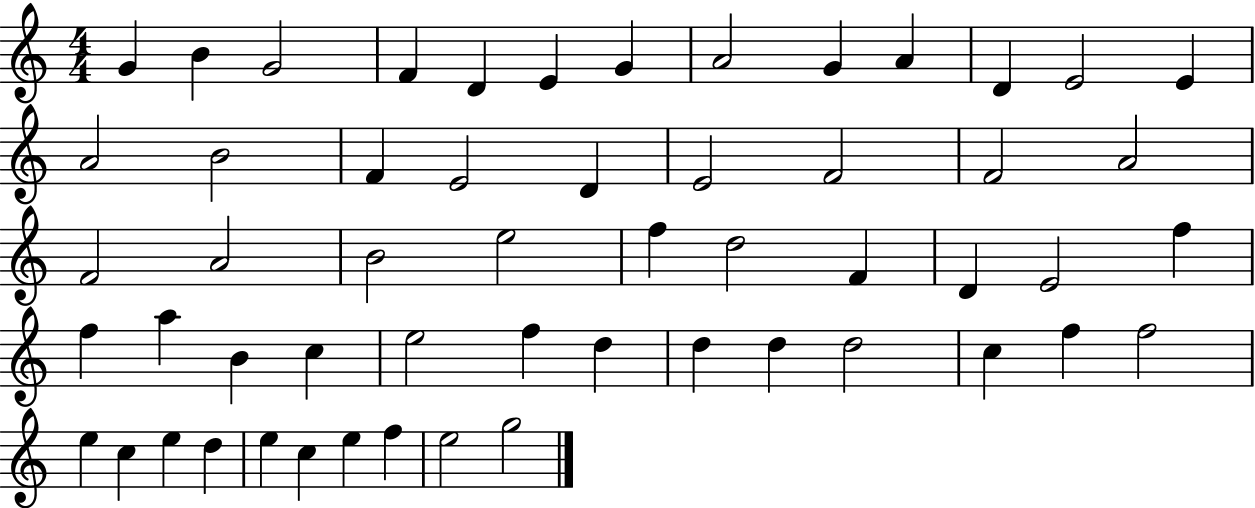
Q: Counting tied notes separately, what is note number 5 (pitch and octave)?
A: D4